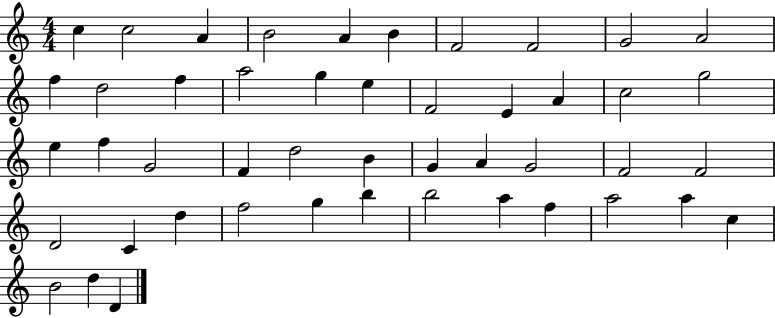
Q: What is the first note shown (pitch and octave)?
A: C5